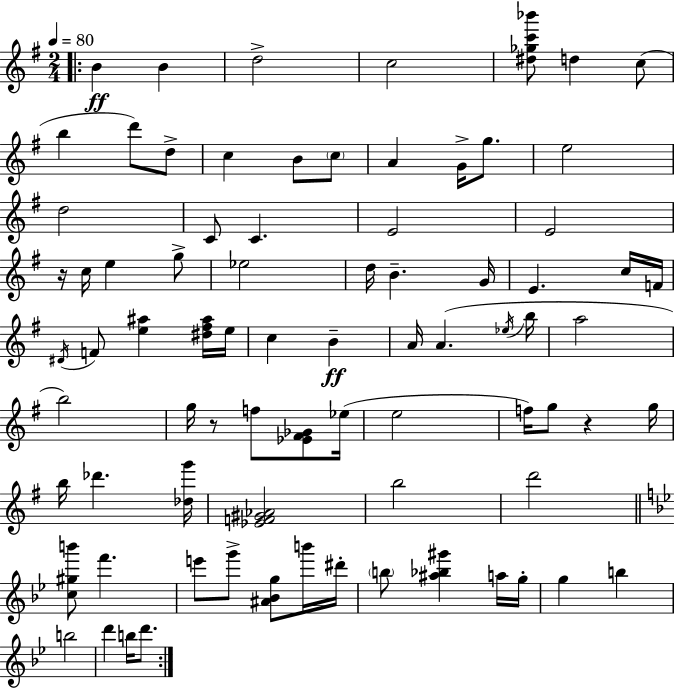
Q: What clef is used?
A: treble